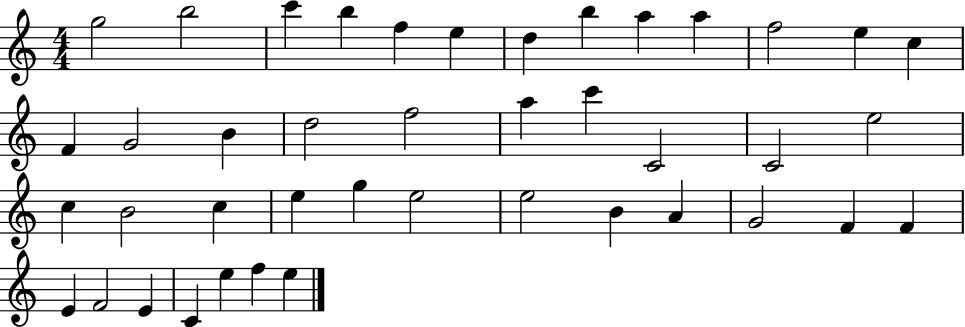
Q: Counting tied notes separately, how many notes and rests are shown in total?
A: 42